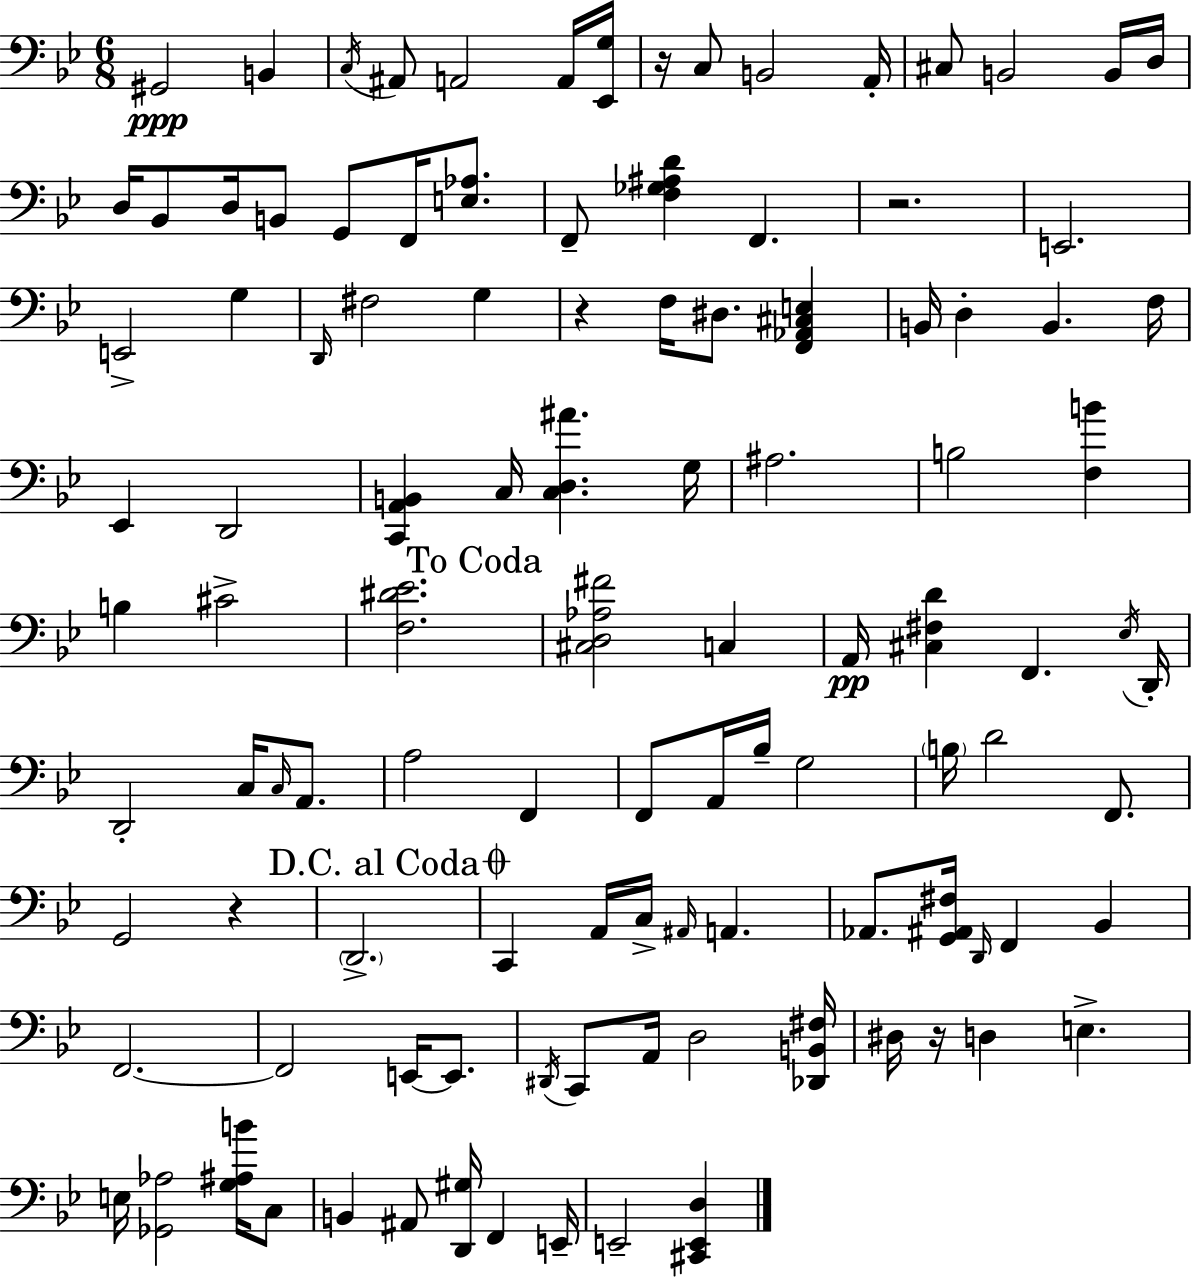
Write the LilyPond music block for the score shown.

{
  \clef bass
  \numericTimeSignature
  \time 6/8
  \key bes \major
  gis,2\ppp b,4 | \acciaccatura { c16 } ais,8 a,2 a,16 <ees, g>16 | r16 c8 b,2 a,16-. | cis8 b,2 b,16 d16 | \break d16 bes,8 d16 b,8 g,8 f,16 <e aes>8. | f,8-- <f ges ais d'>4 f,4. | r2. | e,2. | \break e,2-> g4 | \grace { d,16 } fis2 g4 | r4 f16 dis8. <f, aes, cis e>4 | b,16 d4-. b,4. f16 | \break ees,4 d,2 | <c, a, b,>4 c16 <c d ais'>4. g16 | ais2. | b2 <f b'>4 | \break b4 cis'2-> | <f dis' ees'>2. | \once \override Score.RehearsalMark.break-visibility = #begin-of-line-invisible \once \override Score.RehearsalMark.self-alignment-X = #RIGHT \mark "To Coda" <cis d aes fis'>2 c4 | a,16\pp <cis fis d'>4 f,4. \acciaccatura { ees16 } d,16-. | \break d,2-. c16 \grace { c16 } a,8. | a2 f,4 | f,8 a,16 bes16-- g2 | \parenthesize b16 d'2 f,8. | \break g,2 r4 | \parenthesize d,2.-> | \once \override Score.RehearsalMark.break-visibility = #begin-of-line-invisible \once \override Score.RehearsalMark.self-alignment-X = #RIGHT \mark "D.C. al Coda" <>^\markup { \musicglyph "scripts.coda" } c,4 a,16 c16-> \grace { ais,16 } a,4. | aes,8. <g, ais, fis>16 \grace { d,16 } f,4 bes,4 | \break f,2.~ | f,2 e,16~ e,8. | \acciaccatura { dis,16 } c,8 a,16 d2 <des, b, fis>16 | dis16 r16 d4 e4.-> | \break e16 <ges, aes>2 <g ais b'>16 c8 | b,4 ais,8 <d, gis>16 f,4 e,16-- | e,2-- <cis, e, d>4 | \bar "|."
}